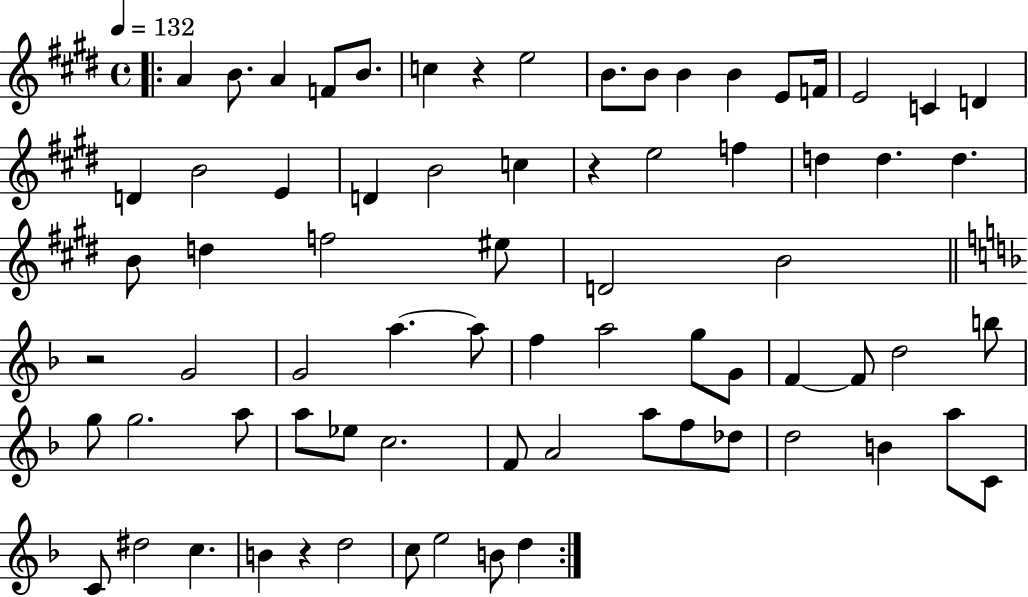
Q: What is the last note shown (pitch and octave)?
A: D5